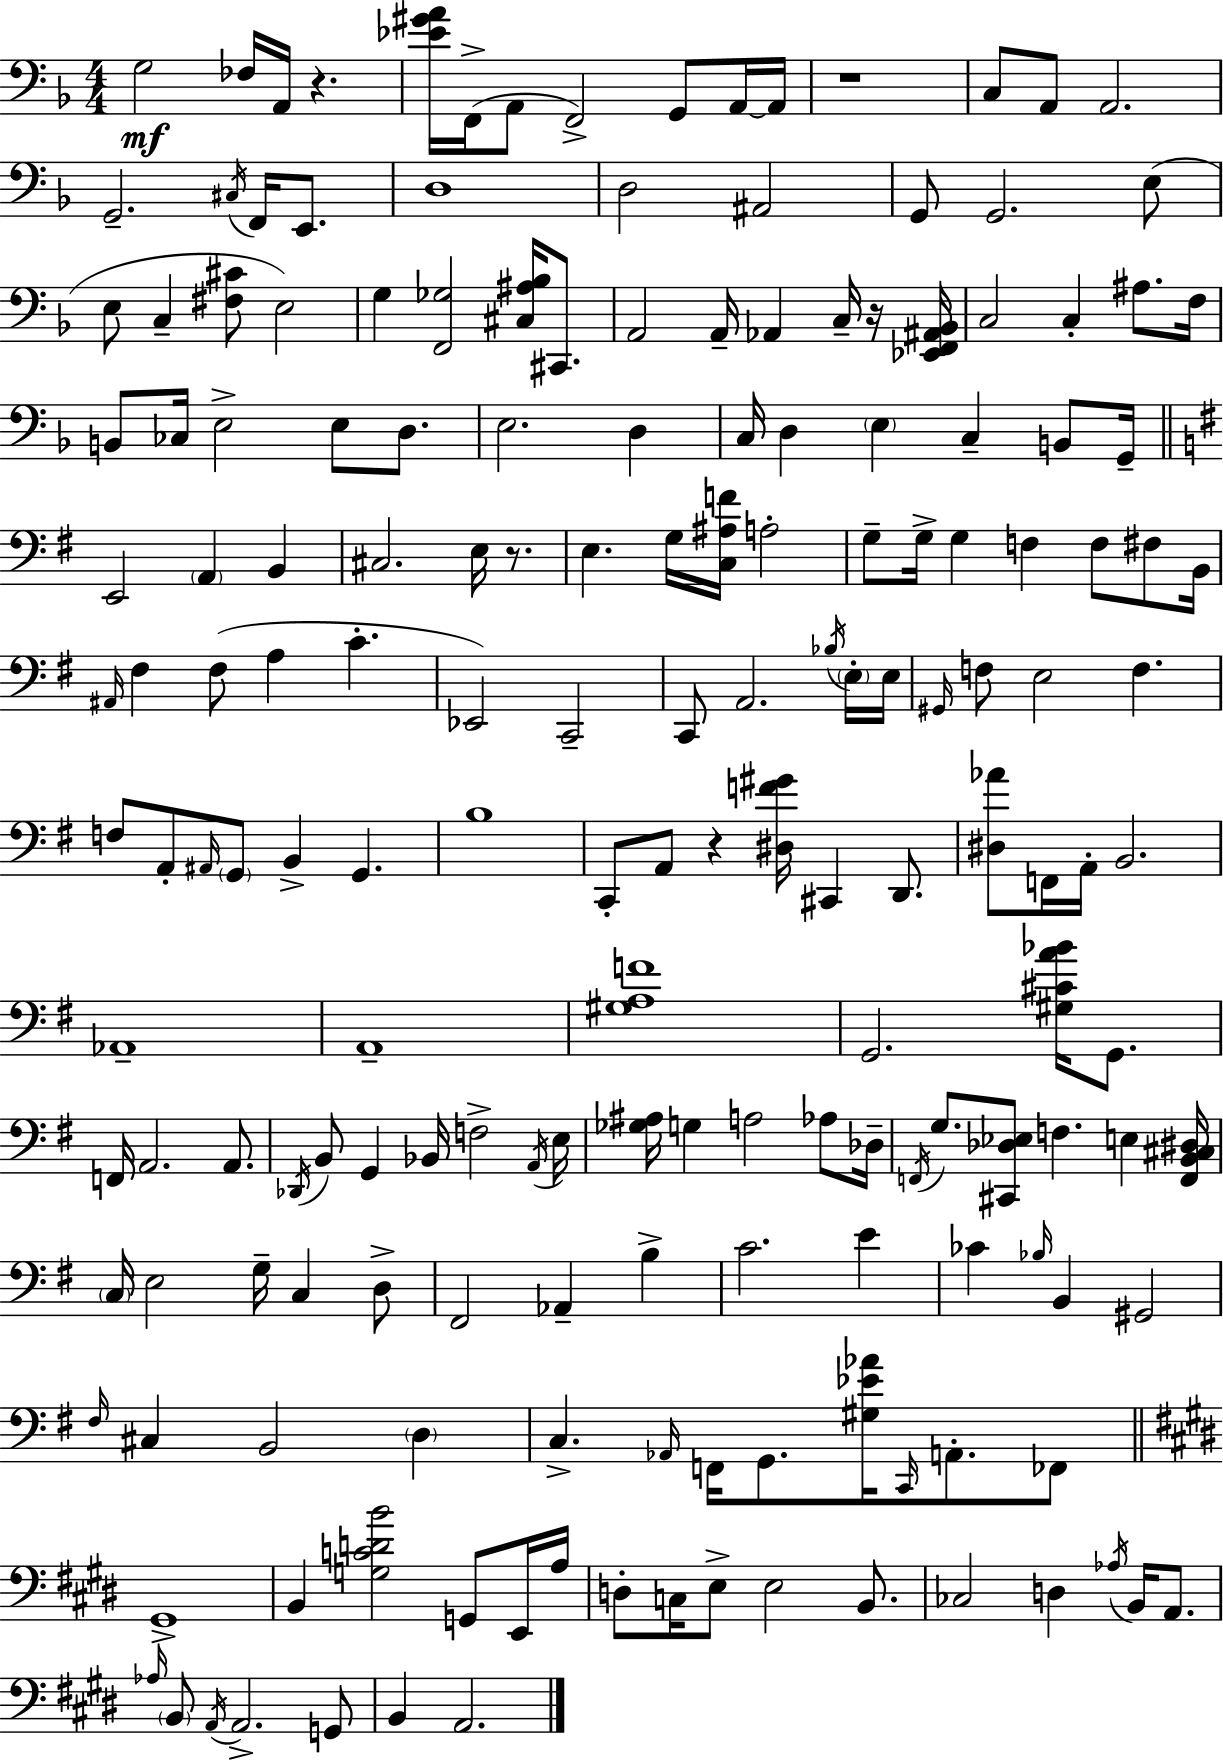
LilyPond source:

{
  \clef bass
  \numericTimeSignature
  \time 4/4
  \key f \major
  g2\mf fes16 a,16 r4. | <ees' gis' a'>16 f,16->( a,8 f,2->) g,8 a,16~ a,16 | r1 | c8 a,8 a,2. | \break g,2.-- \acciaccatura { cis16 } f,16 e,8. | d1 | d2 ais,2 | g,8 g,2. e8( | \break e8 c4-- <fis cis'>8 e2) | g4 <f, ges>2 <cis ais bes>16 cis,8. | a,2 a,16-- aes,4 c16-- r16 <ees, f, ais, bes,>16 | c2 c4-. ais8. f16 | \break b,8 ces16 e2-> e8 d8. | e2. d4 | c16 d4 \parenthesize e4 c4-- b,8 g,16-- | \bar "||" \break \key g \major e,2 \parenthesize a,4 b,4 | cis2. e16 r8. | e4. g16 <c ais f'>16 a2-. | g8-- g16-> g4 f4 f8 fis8 b,16 | \break \grace { ais,16 } fis4 fis8( a4 c'4.-. | ees,2) c,2-- | c,8 a,2. \acciaccatura { bes16 } \parenthesize e16-. e16 | \grace { gis,16 } f8 e2 f4. | \break f8 a,8-. \grace { ais,16 } \parenthesize g,8 b,4-> g,4. | b1 | c,8-. a,8 r4 <dis f' gis'>16 cis,4 d,8. | <dis aes'>8 f,16 a,16-. b,2. | \break aes,1-- | a,1-- | <gis a f'>1 | g,2. <gis cis' a' bes'>16 g,8. | \break f,16 a,2. a,8. | \acciaccatura { des,16 } b,8 g,4 bes,16 f2-> \acciaccatura { a,16 } e16 | <ges ais>16 g4 a2 aes8 des16-- | \acciaccatura { f,16 } g8. <cis, des ees>8 f4. e4 <f, b, cis dis>16 | \break \parenthesize c16 e2 g16-- c4 d8-> | fis,2 aes,4-- b4-> | c'2. e'4 | ces'4 \grace { bes16 } b,4 gis,2 | \break \grace { fis16 } cis4 b,2 \parenthesize d4 | c4.-> \grace { aes,16 } f,16 g,8. <gis ees' aes'>16 \grace { c,16 } a,8.-. fes,8 | \bar "||" \break \key e \major gis,1-> | b,4 <g c' d' b'>2 g,8 e,16 a16 | d8-. c16 e8-> e2 b,8. | ces2 d4 \acciaccatura { aes16 } b,16 a,8. | \break \grace { aes16 } \parenthesize b,8 \acciaccatura { a,16 } a,2.-> g,8 | b,4 a,2. | \bar "|."
}